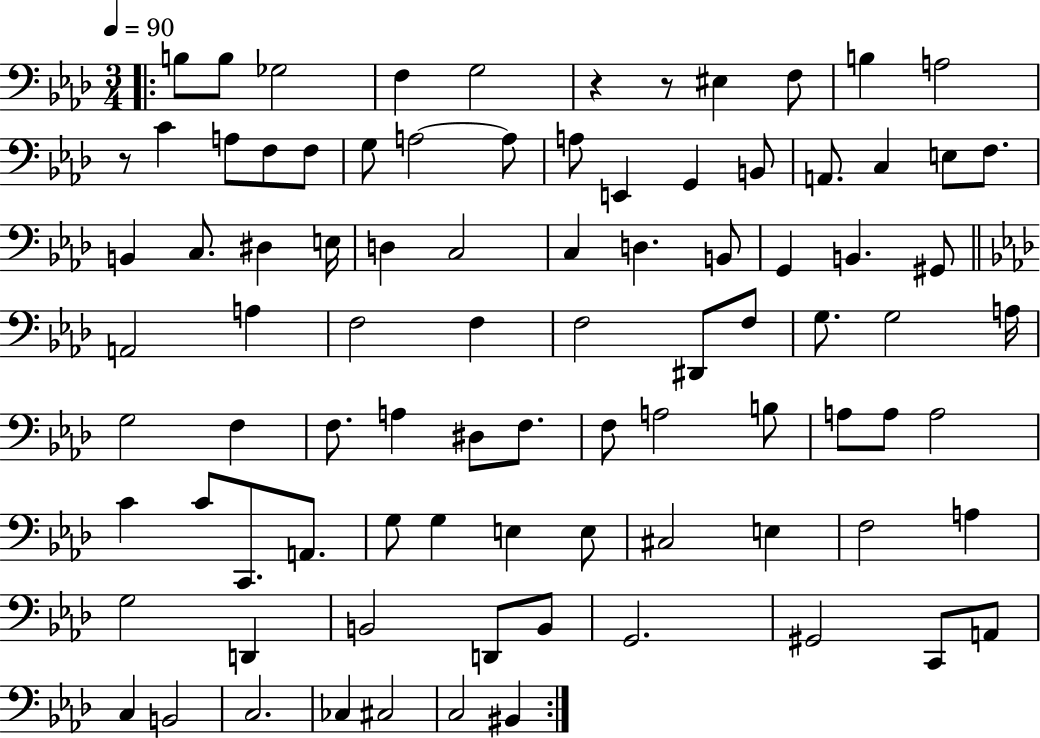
B3/e B3/e Gb3/h F3/q G3/h R/q R/e E#3/q F3/e B3/q A3/h R/e C4/q A3/e F3/e F3/e G3/e A3/h A3/e A3/e E2/q G2/q B2/e A2/e. C3/q E3/e F3/e. B2/q C3/e. D#3/q E3/s D3/q C3/h C3/q D3/q. B2/e G2/q B2/q. G#2/e A2/h A3/q F3/h F3/q F3/h D#2/e F3/e G3/e. G3/h A3/s G3/h F3/q F3/e. A3/q D#3/e F3/e. F3/e A3/h B3/e A3/e A3/e A3/h C4/q C4/e C2/e. A2/e. G3/e G3/q E3/q E3/e C#3/h E3/q F3/h A3/q G3/h D2/q B2/h D2/e B2/e G2/h. G#2/h C2/e A2/e C3/q B2/h C3/h. Cb3/q C#3/h C3/h B#2/q